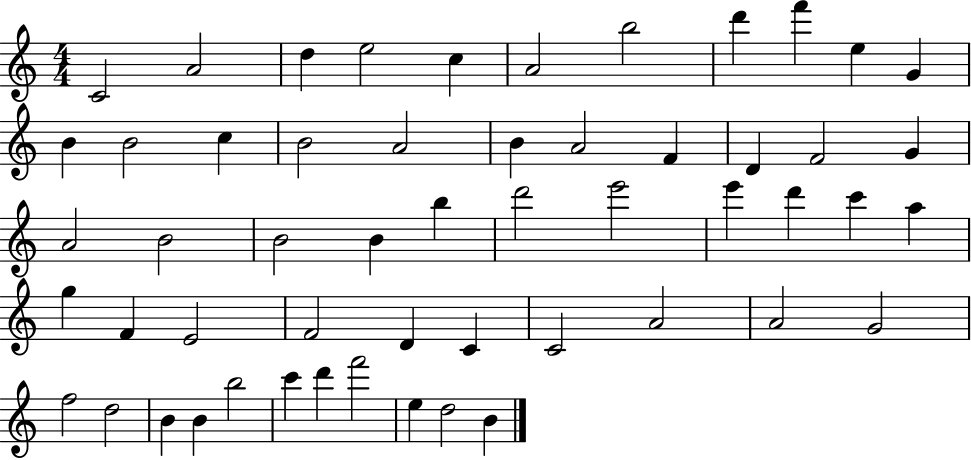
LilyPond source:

{
  \clef treble
  \numericTimeSignature
  \time 4/4
  \key c \major
  c'2 a'2 | d''4 e''2 c''4 | a'2 b''2 | d'''4 f'''4 e''4 g'4 | \break b'4 b'2 c''4 | b'2 a'2 | b'4 a'2 f'4 | d'4 f'2 g'4 | \break a'2 b'2 | b'2 b'4 b''4 | d'''2 e'''2 | e'''4 d'''4 c'''4 a''4 | \break g''4 f'4 e'2 | f'2 d'4 c'4 | c'2 a'2 | a'2 g'2 | \break f''2 d''2 | b'4 b'4 b''2 | c'''4 d'''4 f'''2 | e''4 d''2 b'4 | \break \bar "|."
}